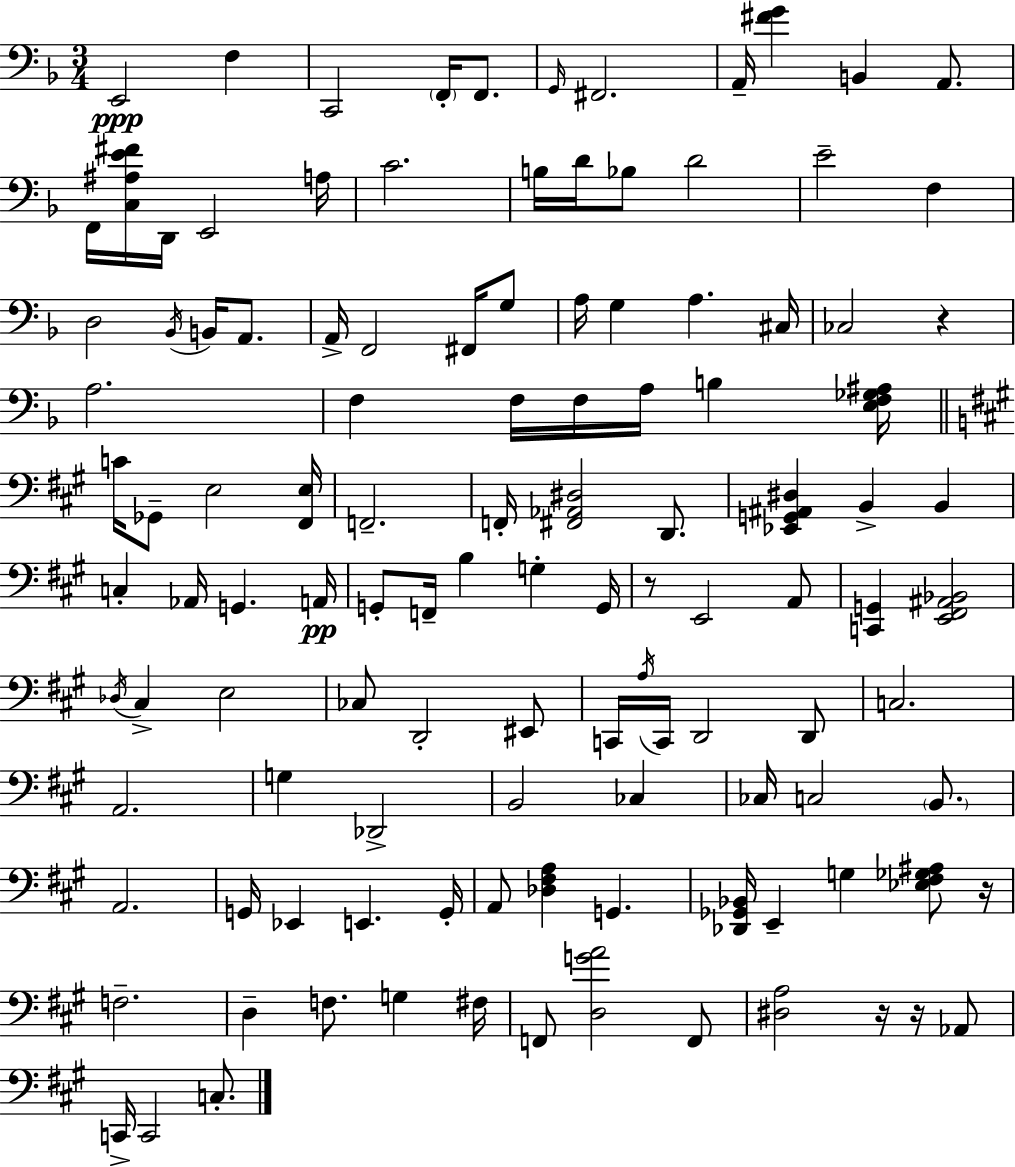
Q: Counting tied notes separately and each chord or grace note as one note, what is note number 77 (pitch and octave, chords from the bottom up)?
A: D2